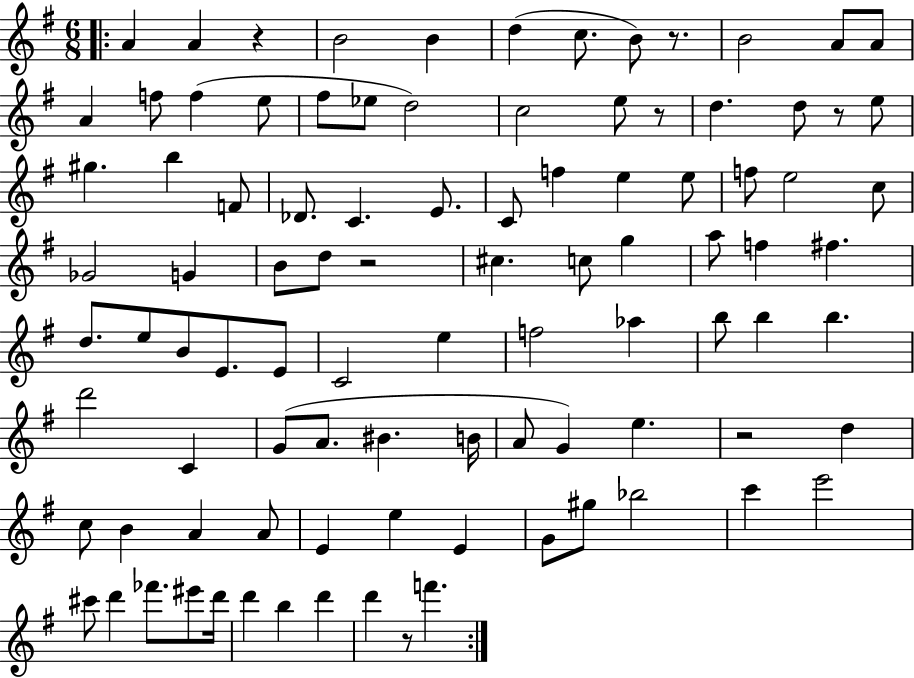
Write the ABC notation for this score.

X:1
T:
M:6/8
L:1/8
K:G
|: A2 A2 z2 | B4 B2 | (d2 c3/2 B) z3/2 | B4 A A |
A2 =f (=f2 e | f _e d4) | c4 e z | d3 d z e |
^g3 b2 =F | _D3/2 C3 E3/2 | C =f2 e2 e | =f e4 c |
_G4 =G2 | B d z4 | ^c3 =c g2 | a =f2 ^f3 |
d3/2 e B E3/2 E | C4 e2 | =f4 _a2 | b b2 b3 |
d'4 C2 | (G A3/2 ^B3 =B/2 | A G2) e3 | z4 d2 |
c B2 A2 A | E2 e2 E2 | G ^g _b4 | c'2 e'4 |
^c' d'2 _f'3/2 ^e' d'/2 | d'2 b2 d'2 | d'2 z =f'3 :|